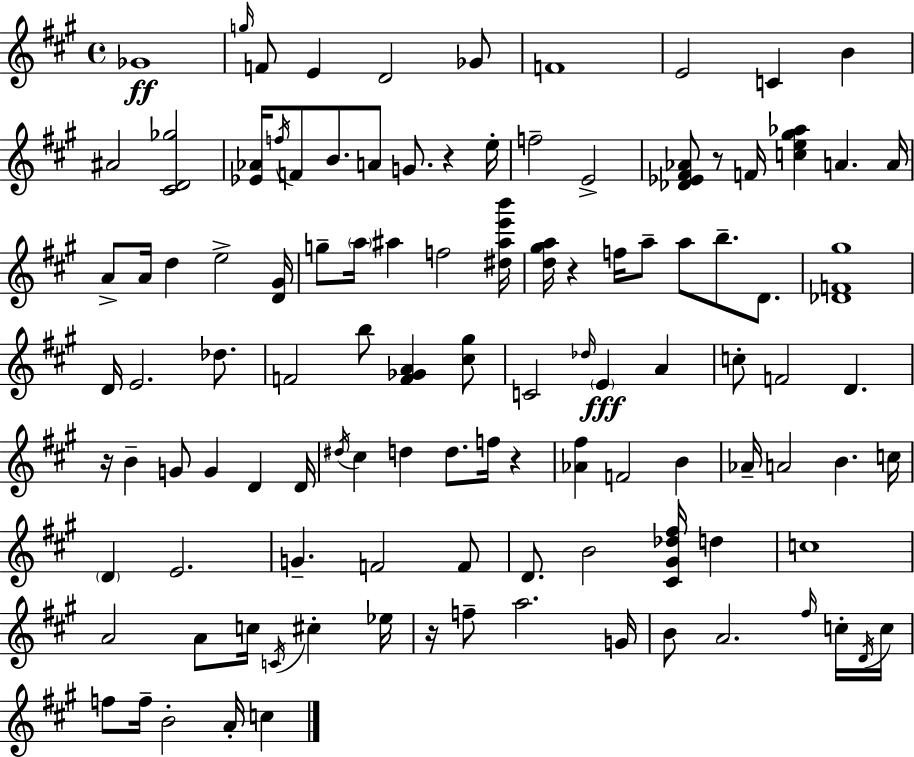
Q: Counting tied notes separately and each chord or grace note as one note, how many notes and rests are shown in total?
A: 110